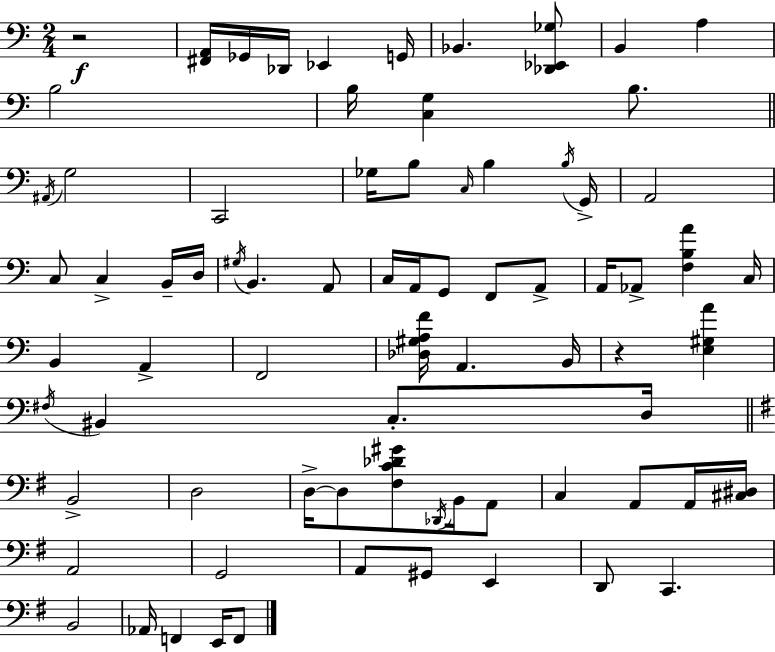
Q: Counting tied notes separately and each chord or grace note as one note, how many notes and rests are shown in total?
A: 76